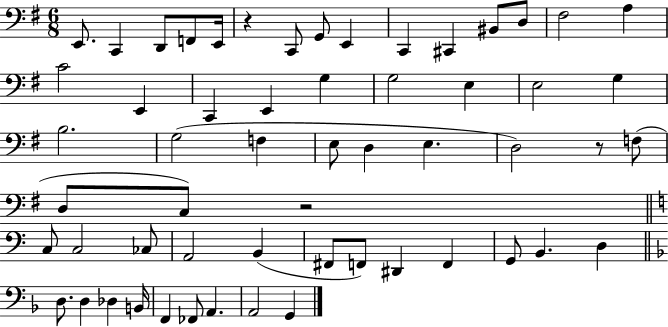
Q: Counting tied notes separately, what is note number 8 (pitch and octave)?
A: E2